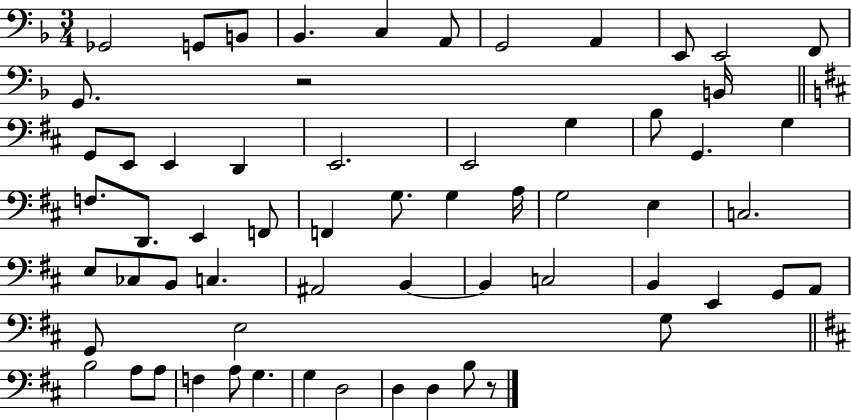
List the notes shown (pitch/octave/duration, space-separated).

Gb2/h G2/e B2/e Bb2/q. C3/q A2/e G2/h A2/q E2/e E2/h F2/e G2/e. R/h B2/s G2/e E2/e E2/q D2/q E2/h. E2/h G3/q B3/e G2/q. G3/q F3/e. D2/e. E2/q F2/e F2/q G3/e. G3/q A3/s G3/h E3/q C3/h. E3/e Cb3/e B2/e C3/q. A#2/h B2/q B2/q C3/h B2/q E2/q G2/e A2/e G2/e E3/h G3/e B3/h A3/e A3/e F3/q A3/e G3/q. G3/q D3/h D3/q D3/q B3/e R/e